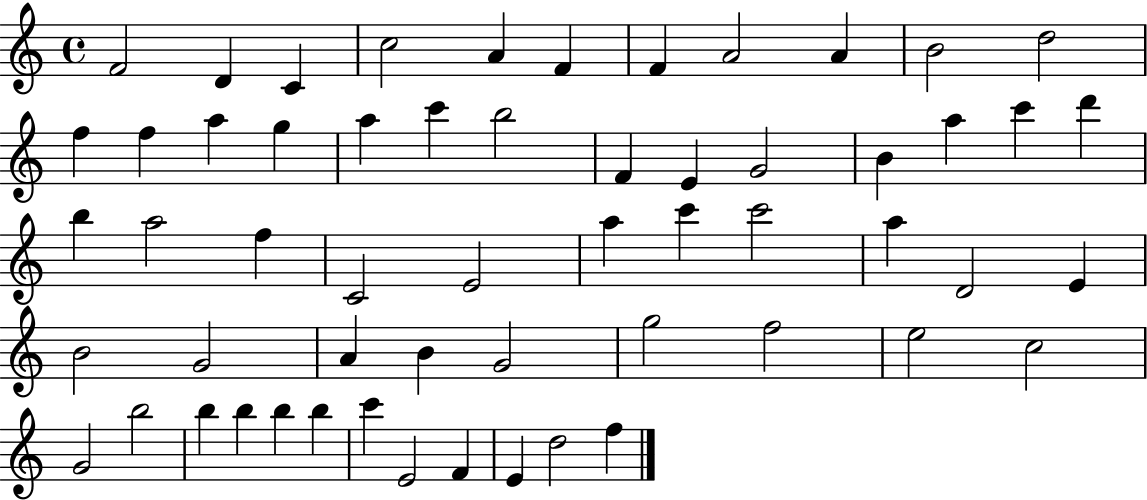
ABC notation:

X:1
T:
M:C
L:1/8
K:C
F4 D2 C2 | c4 A2 F2 | F2 A4 A2 | B4 d4 |
f2 f2 a2 g2 | a2 c'2 b4 | F2 E2 G4 | B2 a2 c'2 d'2 |
b2 a4 f2 | C4 E4 | a2 c'2 c'4 | a2 D4 E2 |
B4 G4 | A2 B2 G4 | g4 f4 | e4 c4 |
G4 b4 | b2 b2 b2 b2 | c'2 E4 F2 | E2 d4 f2 |]